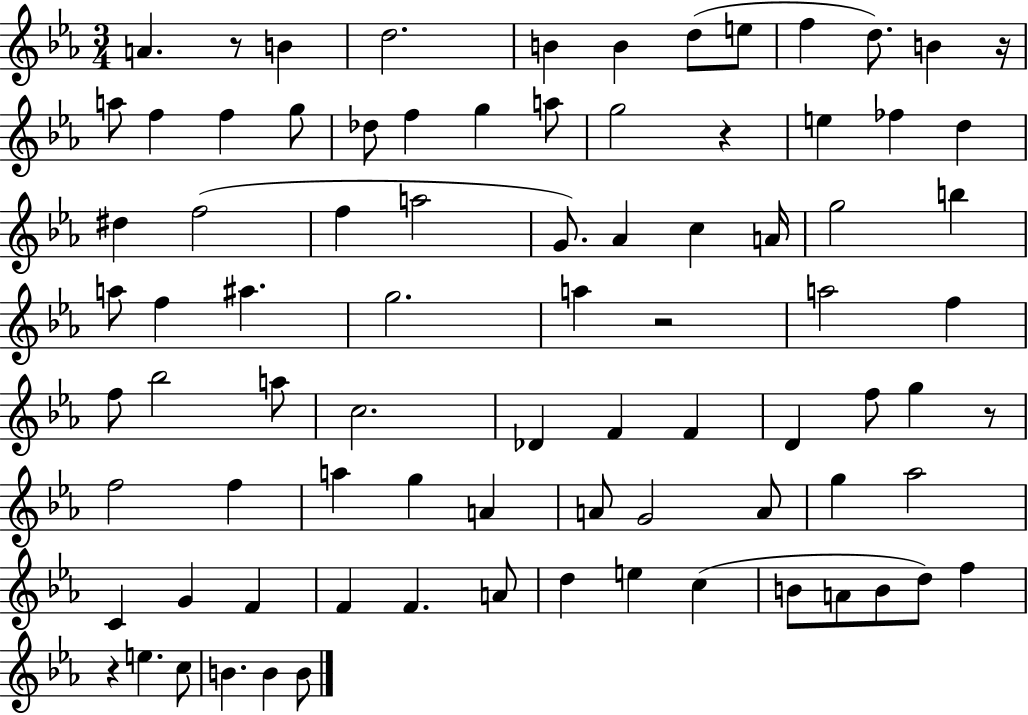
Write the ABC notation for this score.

X:1
T:
M:3/4
L:1/8
K:Eb
=A3 z =B2 | d6 | =B2 =B2 (d =e | f2 d3/2) =B2 z/2 |
=a f2 f2 g | _d f2 g2 =a | g4 z2 | =e2 _f2 d2 |
^d2 (f4 | f2 =a4 | G3/2) A2 c2 =A/2 | g4 =b2 |
=a f2 ^a3 | g6 | =a2 z4 | =a4 f2 |
f b4 =a | c6 | _D2 F2 F2 | D2 f g2 z |
f4 f2 | =a2 g2 =A2 | =A G4 =A | g2 a4 |
C2 G2 F2 | F2 F3 =A | d2 =e2 (c2 | =B =A =B d) f2 |
z2 =e3 c | =B3 =B2 =B |]